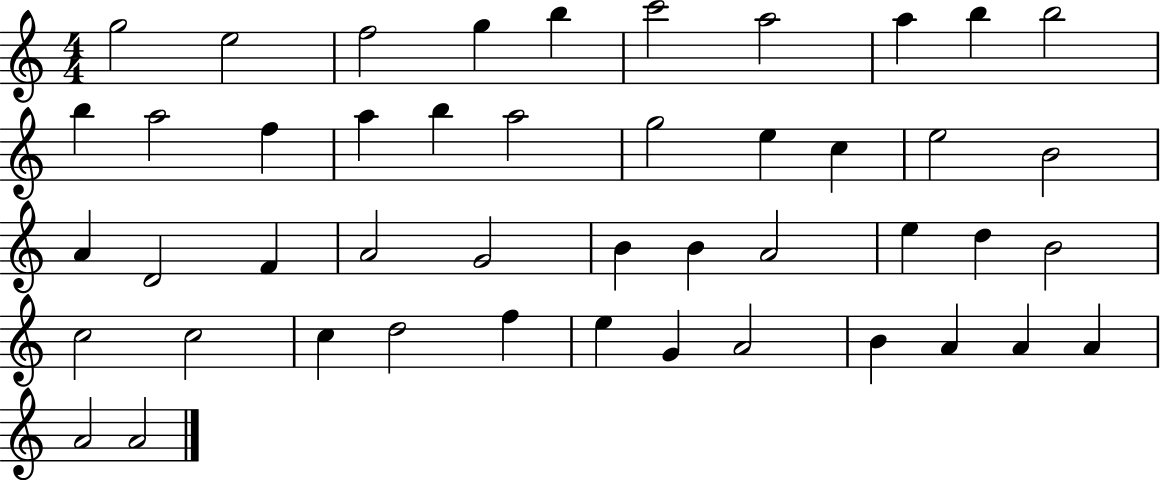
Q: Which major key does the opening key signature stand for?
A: C major